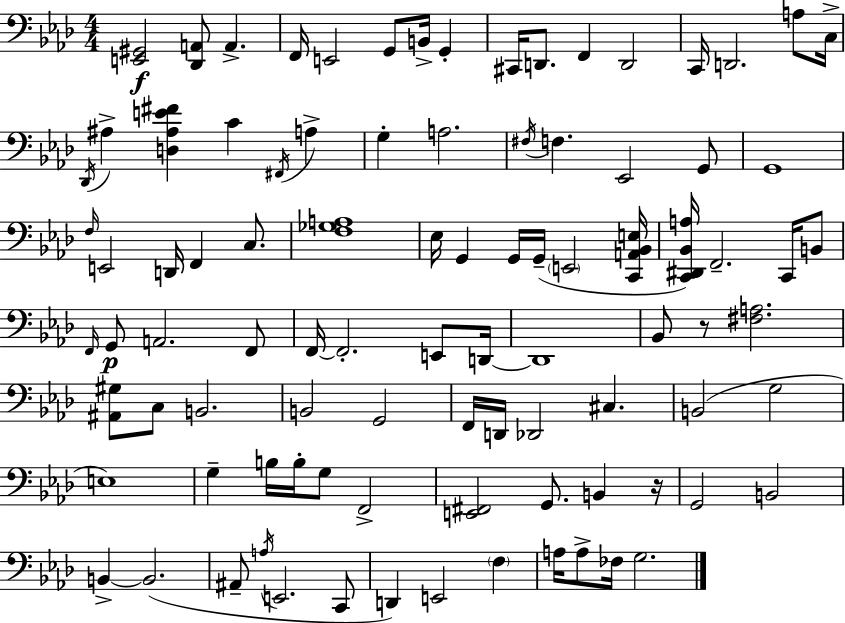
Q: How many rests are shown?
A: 2